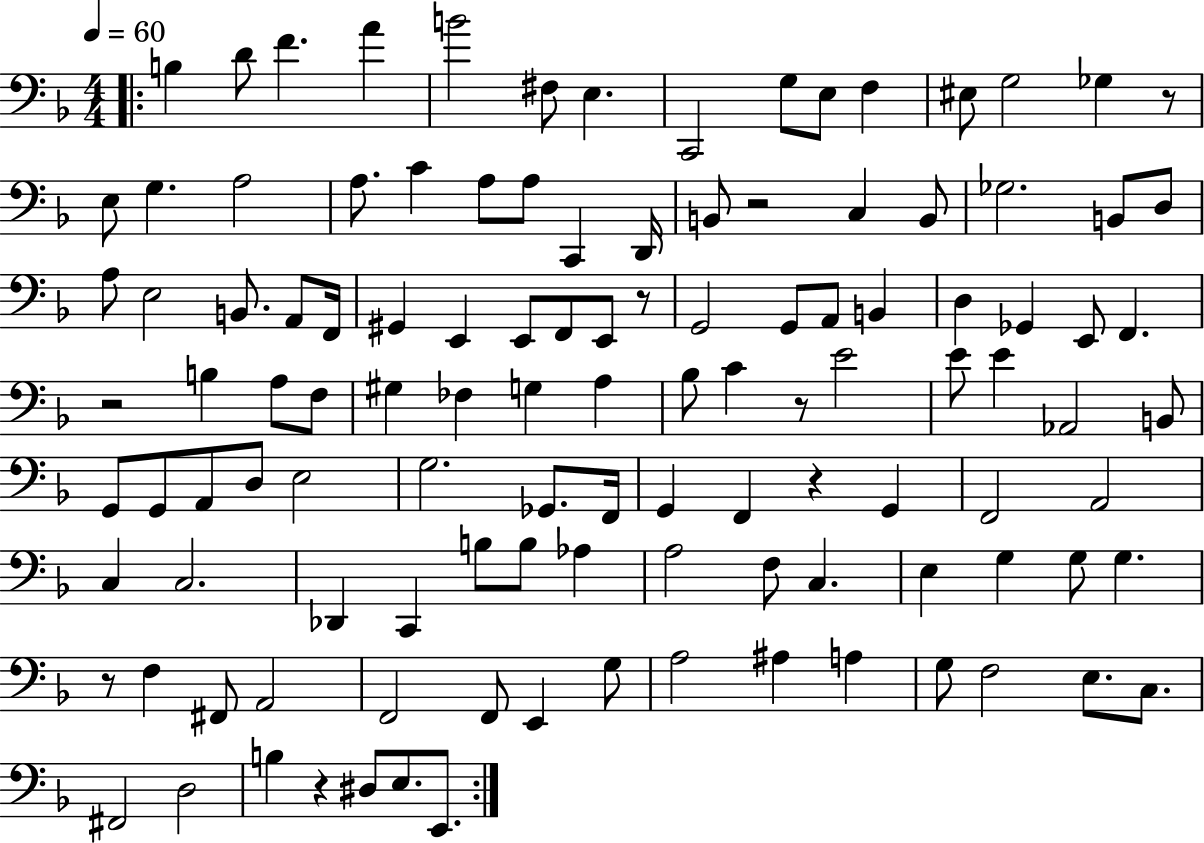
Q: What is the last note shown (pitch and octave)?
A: E2